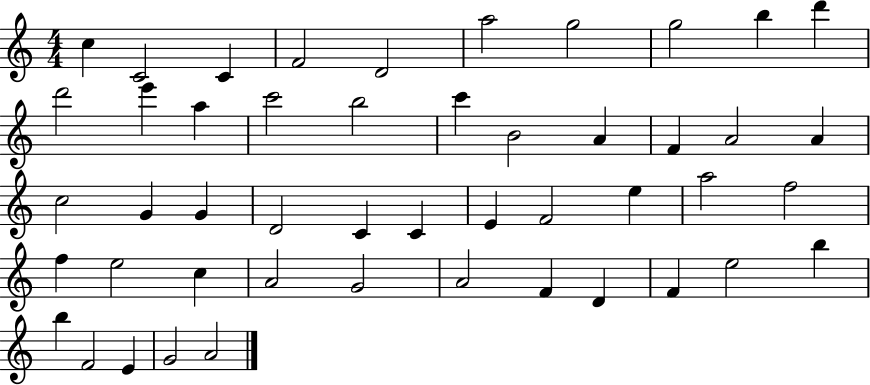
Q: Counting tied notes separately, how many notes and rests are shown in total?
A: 48